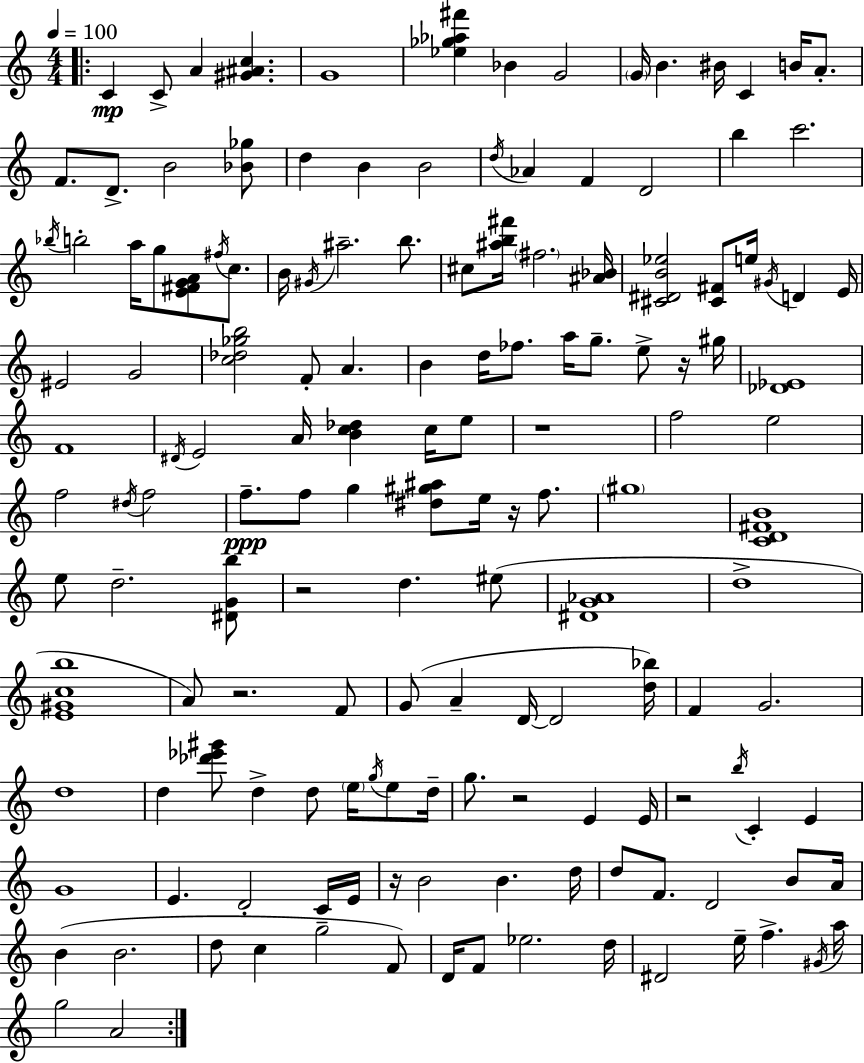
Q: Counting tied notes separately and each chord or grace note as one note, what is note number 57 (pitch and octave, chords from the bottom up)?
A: A5